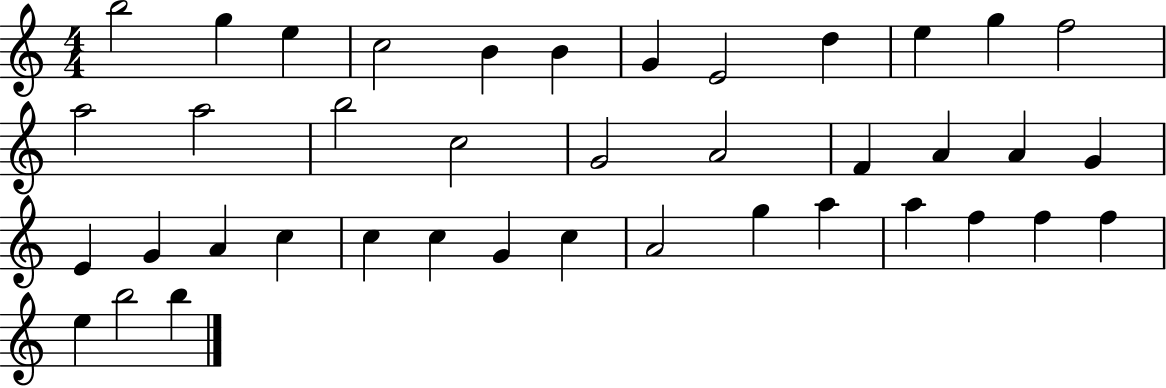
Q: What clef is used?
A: treble